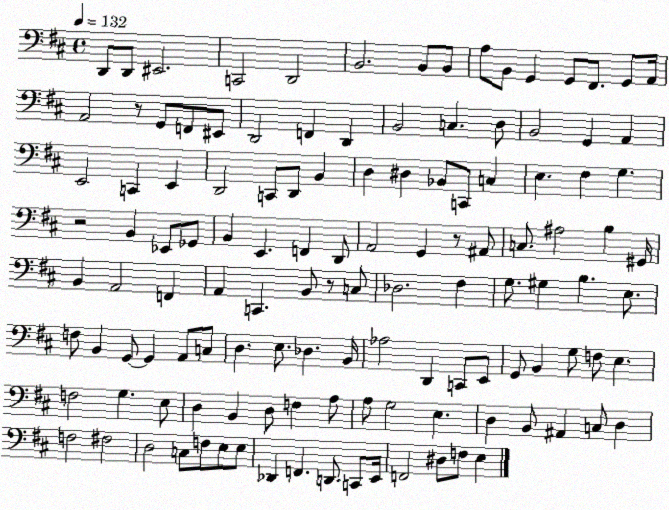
X:1
T:
M:C
L:1/8
Q:1/4=132
K:D clef=bass
D,, D,, ^E,,6 | =C,,4 D,,4 | B,,6 B,, B,, | A, B,, G,,2 G,, F,,3/2 G,, A,,/2 |
A,,4 z G,, =F,, ^E,, | D,,4 =F,,2 D,,2 | B,,4 =C,3 D, | B,,4 G,,2 A,,2 |
E,,4 =C,,2 E,,2 | D,,4 =C,, D,, B,,2 | D,2 ^D,2 _B,, =C,, =C,2 | E,3 F,2 G,3 |
z4 B,,2 _E,, _G,, | B,,2 E,,3 =F,,2 D,, | A,,4 G,,2 z ^A,, | =C,3/2 ^A,4 B,2 ^G,,/2 |
B,,2 A,,4 =F,,2 | A,,2 =C,,3 B,, z =C, | _D,6 F,2 | G,3/2 ^G,2 B,3 E,3/2 |
=F, B,,2 G,,- G,,2 A,, =C, | D,3 E,3/2 _D,3 B,,/2 | _A,4 D,,2 =C,, E,, | G,, B,,2 G, =F, E,3 |
=F,4 G,3 E, | D,2 B,,2 D, =F,2 A, | A, G,4 E,3 | D,2 B,, ^A,,2 =C, D,2 |
=F,4 ^F,4 | D,4 =C, =F, E, E, | _D,,2 =F,,3 =D,,3/2 =C,, E,,/2 | =F,,4 ^D, =F, E,2 |]